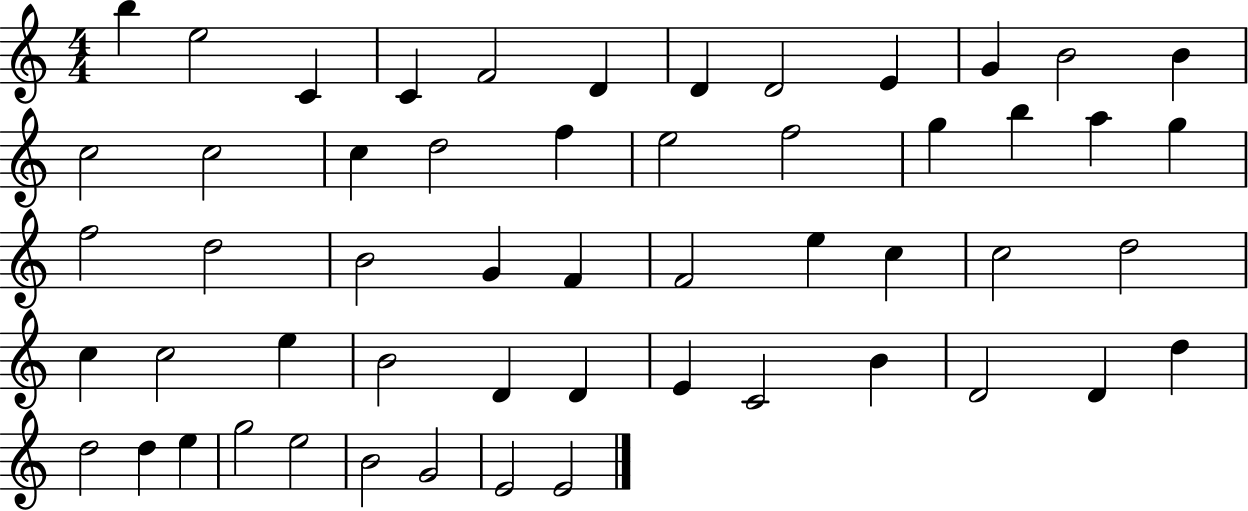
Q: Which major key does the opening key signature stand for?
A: C major